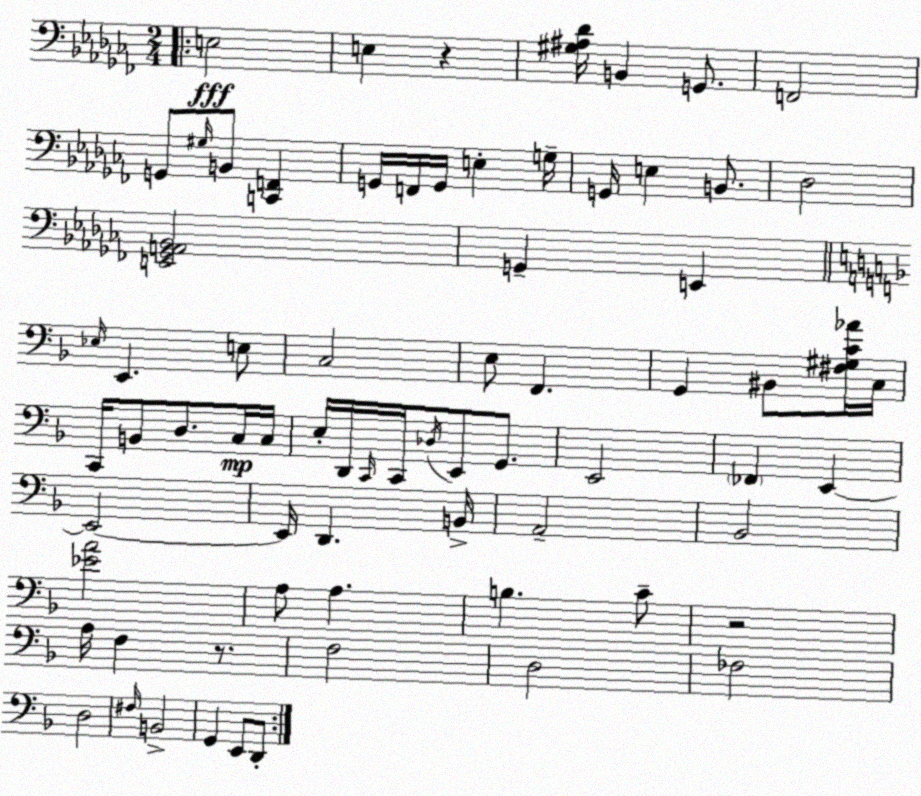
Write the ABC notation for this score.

X:1
T:
M:2/4
L:1/8
K:Abm clef=bass
|: !fff!=E,4 | =E,2 z2 | [^G,^A,D]/2 =B,,2 =G,,3/2 | =F,,4 |
=G,, {^G,/2} =B,, [=C,,=F,,]2 | =G,,/2 =F,,/2 =G,,/2 .=E,2 !tenuto!=G,/2 | =G,,/2 =E,2 =B,,3/2 | D,4 |
[=E,,G,,=A,,B,,]4 | !tenuto!=G,,2 =E,,2 ||
K:F clef=bass
{_E,/2} =E,,3 =E, | C,4 | E, F,,3 | G,,2 ^B,, [^F,^G,C_A]/2 C,/2 |
C,,/2 =B,, D,3/2 !mp!C,/2 C,/2 | .E,/2 D,,/2 {C,,/2} C,,/2 {/_D,/2} E,, G,,3/2 | E,,4 | _F,,2 E,,2- |
E,,4- | E,,/2 D,,3 !accent!=B,,/2 | !tenuto!A,,4 | B,,4 |
[_EA]4 | A, A,3 | =B,3 !tenuto!C | z4 |
A,/2 F,2 z3/2 | F,4 | D,4 | _F,4 |
D,4 | {^F,/2} !accent!=B,,4 | G,,2 E,, .D,, :|